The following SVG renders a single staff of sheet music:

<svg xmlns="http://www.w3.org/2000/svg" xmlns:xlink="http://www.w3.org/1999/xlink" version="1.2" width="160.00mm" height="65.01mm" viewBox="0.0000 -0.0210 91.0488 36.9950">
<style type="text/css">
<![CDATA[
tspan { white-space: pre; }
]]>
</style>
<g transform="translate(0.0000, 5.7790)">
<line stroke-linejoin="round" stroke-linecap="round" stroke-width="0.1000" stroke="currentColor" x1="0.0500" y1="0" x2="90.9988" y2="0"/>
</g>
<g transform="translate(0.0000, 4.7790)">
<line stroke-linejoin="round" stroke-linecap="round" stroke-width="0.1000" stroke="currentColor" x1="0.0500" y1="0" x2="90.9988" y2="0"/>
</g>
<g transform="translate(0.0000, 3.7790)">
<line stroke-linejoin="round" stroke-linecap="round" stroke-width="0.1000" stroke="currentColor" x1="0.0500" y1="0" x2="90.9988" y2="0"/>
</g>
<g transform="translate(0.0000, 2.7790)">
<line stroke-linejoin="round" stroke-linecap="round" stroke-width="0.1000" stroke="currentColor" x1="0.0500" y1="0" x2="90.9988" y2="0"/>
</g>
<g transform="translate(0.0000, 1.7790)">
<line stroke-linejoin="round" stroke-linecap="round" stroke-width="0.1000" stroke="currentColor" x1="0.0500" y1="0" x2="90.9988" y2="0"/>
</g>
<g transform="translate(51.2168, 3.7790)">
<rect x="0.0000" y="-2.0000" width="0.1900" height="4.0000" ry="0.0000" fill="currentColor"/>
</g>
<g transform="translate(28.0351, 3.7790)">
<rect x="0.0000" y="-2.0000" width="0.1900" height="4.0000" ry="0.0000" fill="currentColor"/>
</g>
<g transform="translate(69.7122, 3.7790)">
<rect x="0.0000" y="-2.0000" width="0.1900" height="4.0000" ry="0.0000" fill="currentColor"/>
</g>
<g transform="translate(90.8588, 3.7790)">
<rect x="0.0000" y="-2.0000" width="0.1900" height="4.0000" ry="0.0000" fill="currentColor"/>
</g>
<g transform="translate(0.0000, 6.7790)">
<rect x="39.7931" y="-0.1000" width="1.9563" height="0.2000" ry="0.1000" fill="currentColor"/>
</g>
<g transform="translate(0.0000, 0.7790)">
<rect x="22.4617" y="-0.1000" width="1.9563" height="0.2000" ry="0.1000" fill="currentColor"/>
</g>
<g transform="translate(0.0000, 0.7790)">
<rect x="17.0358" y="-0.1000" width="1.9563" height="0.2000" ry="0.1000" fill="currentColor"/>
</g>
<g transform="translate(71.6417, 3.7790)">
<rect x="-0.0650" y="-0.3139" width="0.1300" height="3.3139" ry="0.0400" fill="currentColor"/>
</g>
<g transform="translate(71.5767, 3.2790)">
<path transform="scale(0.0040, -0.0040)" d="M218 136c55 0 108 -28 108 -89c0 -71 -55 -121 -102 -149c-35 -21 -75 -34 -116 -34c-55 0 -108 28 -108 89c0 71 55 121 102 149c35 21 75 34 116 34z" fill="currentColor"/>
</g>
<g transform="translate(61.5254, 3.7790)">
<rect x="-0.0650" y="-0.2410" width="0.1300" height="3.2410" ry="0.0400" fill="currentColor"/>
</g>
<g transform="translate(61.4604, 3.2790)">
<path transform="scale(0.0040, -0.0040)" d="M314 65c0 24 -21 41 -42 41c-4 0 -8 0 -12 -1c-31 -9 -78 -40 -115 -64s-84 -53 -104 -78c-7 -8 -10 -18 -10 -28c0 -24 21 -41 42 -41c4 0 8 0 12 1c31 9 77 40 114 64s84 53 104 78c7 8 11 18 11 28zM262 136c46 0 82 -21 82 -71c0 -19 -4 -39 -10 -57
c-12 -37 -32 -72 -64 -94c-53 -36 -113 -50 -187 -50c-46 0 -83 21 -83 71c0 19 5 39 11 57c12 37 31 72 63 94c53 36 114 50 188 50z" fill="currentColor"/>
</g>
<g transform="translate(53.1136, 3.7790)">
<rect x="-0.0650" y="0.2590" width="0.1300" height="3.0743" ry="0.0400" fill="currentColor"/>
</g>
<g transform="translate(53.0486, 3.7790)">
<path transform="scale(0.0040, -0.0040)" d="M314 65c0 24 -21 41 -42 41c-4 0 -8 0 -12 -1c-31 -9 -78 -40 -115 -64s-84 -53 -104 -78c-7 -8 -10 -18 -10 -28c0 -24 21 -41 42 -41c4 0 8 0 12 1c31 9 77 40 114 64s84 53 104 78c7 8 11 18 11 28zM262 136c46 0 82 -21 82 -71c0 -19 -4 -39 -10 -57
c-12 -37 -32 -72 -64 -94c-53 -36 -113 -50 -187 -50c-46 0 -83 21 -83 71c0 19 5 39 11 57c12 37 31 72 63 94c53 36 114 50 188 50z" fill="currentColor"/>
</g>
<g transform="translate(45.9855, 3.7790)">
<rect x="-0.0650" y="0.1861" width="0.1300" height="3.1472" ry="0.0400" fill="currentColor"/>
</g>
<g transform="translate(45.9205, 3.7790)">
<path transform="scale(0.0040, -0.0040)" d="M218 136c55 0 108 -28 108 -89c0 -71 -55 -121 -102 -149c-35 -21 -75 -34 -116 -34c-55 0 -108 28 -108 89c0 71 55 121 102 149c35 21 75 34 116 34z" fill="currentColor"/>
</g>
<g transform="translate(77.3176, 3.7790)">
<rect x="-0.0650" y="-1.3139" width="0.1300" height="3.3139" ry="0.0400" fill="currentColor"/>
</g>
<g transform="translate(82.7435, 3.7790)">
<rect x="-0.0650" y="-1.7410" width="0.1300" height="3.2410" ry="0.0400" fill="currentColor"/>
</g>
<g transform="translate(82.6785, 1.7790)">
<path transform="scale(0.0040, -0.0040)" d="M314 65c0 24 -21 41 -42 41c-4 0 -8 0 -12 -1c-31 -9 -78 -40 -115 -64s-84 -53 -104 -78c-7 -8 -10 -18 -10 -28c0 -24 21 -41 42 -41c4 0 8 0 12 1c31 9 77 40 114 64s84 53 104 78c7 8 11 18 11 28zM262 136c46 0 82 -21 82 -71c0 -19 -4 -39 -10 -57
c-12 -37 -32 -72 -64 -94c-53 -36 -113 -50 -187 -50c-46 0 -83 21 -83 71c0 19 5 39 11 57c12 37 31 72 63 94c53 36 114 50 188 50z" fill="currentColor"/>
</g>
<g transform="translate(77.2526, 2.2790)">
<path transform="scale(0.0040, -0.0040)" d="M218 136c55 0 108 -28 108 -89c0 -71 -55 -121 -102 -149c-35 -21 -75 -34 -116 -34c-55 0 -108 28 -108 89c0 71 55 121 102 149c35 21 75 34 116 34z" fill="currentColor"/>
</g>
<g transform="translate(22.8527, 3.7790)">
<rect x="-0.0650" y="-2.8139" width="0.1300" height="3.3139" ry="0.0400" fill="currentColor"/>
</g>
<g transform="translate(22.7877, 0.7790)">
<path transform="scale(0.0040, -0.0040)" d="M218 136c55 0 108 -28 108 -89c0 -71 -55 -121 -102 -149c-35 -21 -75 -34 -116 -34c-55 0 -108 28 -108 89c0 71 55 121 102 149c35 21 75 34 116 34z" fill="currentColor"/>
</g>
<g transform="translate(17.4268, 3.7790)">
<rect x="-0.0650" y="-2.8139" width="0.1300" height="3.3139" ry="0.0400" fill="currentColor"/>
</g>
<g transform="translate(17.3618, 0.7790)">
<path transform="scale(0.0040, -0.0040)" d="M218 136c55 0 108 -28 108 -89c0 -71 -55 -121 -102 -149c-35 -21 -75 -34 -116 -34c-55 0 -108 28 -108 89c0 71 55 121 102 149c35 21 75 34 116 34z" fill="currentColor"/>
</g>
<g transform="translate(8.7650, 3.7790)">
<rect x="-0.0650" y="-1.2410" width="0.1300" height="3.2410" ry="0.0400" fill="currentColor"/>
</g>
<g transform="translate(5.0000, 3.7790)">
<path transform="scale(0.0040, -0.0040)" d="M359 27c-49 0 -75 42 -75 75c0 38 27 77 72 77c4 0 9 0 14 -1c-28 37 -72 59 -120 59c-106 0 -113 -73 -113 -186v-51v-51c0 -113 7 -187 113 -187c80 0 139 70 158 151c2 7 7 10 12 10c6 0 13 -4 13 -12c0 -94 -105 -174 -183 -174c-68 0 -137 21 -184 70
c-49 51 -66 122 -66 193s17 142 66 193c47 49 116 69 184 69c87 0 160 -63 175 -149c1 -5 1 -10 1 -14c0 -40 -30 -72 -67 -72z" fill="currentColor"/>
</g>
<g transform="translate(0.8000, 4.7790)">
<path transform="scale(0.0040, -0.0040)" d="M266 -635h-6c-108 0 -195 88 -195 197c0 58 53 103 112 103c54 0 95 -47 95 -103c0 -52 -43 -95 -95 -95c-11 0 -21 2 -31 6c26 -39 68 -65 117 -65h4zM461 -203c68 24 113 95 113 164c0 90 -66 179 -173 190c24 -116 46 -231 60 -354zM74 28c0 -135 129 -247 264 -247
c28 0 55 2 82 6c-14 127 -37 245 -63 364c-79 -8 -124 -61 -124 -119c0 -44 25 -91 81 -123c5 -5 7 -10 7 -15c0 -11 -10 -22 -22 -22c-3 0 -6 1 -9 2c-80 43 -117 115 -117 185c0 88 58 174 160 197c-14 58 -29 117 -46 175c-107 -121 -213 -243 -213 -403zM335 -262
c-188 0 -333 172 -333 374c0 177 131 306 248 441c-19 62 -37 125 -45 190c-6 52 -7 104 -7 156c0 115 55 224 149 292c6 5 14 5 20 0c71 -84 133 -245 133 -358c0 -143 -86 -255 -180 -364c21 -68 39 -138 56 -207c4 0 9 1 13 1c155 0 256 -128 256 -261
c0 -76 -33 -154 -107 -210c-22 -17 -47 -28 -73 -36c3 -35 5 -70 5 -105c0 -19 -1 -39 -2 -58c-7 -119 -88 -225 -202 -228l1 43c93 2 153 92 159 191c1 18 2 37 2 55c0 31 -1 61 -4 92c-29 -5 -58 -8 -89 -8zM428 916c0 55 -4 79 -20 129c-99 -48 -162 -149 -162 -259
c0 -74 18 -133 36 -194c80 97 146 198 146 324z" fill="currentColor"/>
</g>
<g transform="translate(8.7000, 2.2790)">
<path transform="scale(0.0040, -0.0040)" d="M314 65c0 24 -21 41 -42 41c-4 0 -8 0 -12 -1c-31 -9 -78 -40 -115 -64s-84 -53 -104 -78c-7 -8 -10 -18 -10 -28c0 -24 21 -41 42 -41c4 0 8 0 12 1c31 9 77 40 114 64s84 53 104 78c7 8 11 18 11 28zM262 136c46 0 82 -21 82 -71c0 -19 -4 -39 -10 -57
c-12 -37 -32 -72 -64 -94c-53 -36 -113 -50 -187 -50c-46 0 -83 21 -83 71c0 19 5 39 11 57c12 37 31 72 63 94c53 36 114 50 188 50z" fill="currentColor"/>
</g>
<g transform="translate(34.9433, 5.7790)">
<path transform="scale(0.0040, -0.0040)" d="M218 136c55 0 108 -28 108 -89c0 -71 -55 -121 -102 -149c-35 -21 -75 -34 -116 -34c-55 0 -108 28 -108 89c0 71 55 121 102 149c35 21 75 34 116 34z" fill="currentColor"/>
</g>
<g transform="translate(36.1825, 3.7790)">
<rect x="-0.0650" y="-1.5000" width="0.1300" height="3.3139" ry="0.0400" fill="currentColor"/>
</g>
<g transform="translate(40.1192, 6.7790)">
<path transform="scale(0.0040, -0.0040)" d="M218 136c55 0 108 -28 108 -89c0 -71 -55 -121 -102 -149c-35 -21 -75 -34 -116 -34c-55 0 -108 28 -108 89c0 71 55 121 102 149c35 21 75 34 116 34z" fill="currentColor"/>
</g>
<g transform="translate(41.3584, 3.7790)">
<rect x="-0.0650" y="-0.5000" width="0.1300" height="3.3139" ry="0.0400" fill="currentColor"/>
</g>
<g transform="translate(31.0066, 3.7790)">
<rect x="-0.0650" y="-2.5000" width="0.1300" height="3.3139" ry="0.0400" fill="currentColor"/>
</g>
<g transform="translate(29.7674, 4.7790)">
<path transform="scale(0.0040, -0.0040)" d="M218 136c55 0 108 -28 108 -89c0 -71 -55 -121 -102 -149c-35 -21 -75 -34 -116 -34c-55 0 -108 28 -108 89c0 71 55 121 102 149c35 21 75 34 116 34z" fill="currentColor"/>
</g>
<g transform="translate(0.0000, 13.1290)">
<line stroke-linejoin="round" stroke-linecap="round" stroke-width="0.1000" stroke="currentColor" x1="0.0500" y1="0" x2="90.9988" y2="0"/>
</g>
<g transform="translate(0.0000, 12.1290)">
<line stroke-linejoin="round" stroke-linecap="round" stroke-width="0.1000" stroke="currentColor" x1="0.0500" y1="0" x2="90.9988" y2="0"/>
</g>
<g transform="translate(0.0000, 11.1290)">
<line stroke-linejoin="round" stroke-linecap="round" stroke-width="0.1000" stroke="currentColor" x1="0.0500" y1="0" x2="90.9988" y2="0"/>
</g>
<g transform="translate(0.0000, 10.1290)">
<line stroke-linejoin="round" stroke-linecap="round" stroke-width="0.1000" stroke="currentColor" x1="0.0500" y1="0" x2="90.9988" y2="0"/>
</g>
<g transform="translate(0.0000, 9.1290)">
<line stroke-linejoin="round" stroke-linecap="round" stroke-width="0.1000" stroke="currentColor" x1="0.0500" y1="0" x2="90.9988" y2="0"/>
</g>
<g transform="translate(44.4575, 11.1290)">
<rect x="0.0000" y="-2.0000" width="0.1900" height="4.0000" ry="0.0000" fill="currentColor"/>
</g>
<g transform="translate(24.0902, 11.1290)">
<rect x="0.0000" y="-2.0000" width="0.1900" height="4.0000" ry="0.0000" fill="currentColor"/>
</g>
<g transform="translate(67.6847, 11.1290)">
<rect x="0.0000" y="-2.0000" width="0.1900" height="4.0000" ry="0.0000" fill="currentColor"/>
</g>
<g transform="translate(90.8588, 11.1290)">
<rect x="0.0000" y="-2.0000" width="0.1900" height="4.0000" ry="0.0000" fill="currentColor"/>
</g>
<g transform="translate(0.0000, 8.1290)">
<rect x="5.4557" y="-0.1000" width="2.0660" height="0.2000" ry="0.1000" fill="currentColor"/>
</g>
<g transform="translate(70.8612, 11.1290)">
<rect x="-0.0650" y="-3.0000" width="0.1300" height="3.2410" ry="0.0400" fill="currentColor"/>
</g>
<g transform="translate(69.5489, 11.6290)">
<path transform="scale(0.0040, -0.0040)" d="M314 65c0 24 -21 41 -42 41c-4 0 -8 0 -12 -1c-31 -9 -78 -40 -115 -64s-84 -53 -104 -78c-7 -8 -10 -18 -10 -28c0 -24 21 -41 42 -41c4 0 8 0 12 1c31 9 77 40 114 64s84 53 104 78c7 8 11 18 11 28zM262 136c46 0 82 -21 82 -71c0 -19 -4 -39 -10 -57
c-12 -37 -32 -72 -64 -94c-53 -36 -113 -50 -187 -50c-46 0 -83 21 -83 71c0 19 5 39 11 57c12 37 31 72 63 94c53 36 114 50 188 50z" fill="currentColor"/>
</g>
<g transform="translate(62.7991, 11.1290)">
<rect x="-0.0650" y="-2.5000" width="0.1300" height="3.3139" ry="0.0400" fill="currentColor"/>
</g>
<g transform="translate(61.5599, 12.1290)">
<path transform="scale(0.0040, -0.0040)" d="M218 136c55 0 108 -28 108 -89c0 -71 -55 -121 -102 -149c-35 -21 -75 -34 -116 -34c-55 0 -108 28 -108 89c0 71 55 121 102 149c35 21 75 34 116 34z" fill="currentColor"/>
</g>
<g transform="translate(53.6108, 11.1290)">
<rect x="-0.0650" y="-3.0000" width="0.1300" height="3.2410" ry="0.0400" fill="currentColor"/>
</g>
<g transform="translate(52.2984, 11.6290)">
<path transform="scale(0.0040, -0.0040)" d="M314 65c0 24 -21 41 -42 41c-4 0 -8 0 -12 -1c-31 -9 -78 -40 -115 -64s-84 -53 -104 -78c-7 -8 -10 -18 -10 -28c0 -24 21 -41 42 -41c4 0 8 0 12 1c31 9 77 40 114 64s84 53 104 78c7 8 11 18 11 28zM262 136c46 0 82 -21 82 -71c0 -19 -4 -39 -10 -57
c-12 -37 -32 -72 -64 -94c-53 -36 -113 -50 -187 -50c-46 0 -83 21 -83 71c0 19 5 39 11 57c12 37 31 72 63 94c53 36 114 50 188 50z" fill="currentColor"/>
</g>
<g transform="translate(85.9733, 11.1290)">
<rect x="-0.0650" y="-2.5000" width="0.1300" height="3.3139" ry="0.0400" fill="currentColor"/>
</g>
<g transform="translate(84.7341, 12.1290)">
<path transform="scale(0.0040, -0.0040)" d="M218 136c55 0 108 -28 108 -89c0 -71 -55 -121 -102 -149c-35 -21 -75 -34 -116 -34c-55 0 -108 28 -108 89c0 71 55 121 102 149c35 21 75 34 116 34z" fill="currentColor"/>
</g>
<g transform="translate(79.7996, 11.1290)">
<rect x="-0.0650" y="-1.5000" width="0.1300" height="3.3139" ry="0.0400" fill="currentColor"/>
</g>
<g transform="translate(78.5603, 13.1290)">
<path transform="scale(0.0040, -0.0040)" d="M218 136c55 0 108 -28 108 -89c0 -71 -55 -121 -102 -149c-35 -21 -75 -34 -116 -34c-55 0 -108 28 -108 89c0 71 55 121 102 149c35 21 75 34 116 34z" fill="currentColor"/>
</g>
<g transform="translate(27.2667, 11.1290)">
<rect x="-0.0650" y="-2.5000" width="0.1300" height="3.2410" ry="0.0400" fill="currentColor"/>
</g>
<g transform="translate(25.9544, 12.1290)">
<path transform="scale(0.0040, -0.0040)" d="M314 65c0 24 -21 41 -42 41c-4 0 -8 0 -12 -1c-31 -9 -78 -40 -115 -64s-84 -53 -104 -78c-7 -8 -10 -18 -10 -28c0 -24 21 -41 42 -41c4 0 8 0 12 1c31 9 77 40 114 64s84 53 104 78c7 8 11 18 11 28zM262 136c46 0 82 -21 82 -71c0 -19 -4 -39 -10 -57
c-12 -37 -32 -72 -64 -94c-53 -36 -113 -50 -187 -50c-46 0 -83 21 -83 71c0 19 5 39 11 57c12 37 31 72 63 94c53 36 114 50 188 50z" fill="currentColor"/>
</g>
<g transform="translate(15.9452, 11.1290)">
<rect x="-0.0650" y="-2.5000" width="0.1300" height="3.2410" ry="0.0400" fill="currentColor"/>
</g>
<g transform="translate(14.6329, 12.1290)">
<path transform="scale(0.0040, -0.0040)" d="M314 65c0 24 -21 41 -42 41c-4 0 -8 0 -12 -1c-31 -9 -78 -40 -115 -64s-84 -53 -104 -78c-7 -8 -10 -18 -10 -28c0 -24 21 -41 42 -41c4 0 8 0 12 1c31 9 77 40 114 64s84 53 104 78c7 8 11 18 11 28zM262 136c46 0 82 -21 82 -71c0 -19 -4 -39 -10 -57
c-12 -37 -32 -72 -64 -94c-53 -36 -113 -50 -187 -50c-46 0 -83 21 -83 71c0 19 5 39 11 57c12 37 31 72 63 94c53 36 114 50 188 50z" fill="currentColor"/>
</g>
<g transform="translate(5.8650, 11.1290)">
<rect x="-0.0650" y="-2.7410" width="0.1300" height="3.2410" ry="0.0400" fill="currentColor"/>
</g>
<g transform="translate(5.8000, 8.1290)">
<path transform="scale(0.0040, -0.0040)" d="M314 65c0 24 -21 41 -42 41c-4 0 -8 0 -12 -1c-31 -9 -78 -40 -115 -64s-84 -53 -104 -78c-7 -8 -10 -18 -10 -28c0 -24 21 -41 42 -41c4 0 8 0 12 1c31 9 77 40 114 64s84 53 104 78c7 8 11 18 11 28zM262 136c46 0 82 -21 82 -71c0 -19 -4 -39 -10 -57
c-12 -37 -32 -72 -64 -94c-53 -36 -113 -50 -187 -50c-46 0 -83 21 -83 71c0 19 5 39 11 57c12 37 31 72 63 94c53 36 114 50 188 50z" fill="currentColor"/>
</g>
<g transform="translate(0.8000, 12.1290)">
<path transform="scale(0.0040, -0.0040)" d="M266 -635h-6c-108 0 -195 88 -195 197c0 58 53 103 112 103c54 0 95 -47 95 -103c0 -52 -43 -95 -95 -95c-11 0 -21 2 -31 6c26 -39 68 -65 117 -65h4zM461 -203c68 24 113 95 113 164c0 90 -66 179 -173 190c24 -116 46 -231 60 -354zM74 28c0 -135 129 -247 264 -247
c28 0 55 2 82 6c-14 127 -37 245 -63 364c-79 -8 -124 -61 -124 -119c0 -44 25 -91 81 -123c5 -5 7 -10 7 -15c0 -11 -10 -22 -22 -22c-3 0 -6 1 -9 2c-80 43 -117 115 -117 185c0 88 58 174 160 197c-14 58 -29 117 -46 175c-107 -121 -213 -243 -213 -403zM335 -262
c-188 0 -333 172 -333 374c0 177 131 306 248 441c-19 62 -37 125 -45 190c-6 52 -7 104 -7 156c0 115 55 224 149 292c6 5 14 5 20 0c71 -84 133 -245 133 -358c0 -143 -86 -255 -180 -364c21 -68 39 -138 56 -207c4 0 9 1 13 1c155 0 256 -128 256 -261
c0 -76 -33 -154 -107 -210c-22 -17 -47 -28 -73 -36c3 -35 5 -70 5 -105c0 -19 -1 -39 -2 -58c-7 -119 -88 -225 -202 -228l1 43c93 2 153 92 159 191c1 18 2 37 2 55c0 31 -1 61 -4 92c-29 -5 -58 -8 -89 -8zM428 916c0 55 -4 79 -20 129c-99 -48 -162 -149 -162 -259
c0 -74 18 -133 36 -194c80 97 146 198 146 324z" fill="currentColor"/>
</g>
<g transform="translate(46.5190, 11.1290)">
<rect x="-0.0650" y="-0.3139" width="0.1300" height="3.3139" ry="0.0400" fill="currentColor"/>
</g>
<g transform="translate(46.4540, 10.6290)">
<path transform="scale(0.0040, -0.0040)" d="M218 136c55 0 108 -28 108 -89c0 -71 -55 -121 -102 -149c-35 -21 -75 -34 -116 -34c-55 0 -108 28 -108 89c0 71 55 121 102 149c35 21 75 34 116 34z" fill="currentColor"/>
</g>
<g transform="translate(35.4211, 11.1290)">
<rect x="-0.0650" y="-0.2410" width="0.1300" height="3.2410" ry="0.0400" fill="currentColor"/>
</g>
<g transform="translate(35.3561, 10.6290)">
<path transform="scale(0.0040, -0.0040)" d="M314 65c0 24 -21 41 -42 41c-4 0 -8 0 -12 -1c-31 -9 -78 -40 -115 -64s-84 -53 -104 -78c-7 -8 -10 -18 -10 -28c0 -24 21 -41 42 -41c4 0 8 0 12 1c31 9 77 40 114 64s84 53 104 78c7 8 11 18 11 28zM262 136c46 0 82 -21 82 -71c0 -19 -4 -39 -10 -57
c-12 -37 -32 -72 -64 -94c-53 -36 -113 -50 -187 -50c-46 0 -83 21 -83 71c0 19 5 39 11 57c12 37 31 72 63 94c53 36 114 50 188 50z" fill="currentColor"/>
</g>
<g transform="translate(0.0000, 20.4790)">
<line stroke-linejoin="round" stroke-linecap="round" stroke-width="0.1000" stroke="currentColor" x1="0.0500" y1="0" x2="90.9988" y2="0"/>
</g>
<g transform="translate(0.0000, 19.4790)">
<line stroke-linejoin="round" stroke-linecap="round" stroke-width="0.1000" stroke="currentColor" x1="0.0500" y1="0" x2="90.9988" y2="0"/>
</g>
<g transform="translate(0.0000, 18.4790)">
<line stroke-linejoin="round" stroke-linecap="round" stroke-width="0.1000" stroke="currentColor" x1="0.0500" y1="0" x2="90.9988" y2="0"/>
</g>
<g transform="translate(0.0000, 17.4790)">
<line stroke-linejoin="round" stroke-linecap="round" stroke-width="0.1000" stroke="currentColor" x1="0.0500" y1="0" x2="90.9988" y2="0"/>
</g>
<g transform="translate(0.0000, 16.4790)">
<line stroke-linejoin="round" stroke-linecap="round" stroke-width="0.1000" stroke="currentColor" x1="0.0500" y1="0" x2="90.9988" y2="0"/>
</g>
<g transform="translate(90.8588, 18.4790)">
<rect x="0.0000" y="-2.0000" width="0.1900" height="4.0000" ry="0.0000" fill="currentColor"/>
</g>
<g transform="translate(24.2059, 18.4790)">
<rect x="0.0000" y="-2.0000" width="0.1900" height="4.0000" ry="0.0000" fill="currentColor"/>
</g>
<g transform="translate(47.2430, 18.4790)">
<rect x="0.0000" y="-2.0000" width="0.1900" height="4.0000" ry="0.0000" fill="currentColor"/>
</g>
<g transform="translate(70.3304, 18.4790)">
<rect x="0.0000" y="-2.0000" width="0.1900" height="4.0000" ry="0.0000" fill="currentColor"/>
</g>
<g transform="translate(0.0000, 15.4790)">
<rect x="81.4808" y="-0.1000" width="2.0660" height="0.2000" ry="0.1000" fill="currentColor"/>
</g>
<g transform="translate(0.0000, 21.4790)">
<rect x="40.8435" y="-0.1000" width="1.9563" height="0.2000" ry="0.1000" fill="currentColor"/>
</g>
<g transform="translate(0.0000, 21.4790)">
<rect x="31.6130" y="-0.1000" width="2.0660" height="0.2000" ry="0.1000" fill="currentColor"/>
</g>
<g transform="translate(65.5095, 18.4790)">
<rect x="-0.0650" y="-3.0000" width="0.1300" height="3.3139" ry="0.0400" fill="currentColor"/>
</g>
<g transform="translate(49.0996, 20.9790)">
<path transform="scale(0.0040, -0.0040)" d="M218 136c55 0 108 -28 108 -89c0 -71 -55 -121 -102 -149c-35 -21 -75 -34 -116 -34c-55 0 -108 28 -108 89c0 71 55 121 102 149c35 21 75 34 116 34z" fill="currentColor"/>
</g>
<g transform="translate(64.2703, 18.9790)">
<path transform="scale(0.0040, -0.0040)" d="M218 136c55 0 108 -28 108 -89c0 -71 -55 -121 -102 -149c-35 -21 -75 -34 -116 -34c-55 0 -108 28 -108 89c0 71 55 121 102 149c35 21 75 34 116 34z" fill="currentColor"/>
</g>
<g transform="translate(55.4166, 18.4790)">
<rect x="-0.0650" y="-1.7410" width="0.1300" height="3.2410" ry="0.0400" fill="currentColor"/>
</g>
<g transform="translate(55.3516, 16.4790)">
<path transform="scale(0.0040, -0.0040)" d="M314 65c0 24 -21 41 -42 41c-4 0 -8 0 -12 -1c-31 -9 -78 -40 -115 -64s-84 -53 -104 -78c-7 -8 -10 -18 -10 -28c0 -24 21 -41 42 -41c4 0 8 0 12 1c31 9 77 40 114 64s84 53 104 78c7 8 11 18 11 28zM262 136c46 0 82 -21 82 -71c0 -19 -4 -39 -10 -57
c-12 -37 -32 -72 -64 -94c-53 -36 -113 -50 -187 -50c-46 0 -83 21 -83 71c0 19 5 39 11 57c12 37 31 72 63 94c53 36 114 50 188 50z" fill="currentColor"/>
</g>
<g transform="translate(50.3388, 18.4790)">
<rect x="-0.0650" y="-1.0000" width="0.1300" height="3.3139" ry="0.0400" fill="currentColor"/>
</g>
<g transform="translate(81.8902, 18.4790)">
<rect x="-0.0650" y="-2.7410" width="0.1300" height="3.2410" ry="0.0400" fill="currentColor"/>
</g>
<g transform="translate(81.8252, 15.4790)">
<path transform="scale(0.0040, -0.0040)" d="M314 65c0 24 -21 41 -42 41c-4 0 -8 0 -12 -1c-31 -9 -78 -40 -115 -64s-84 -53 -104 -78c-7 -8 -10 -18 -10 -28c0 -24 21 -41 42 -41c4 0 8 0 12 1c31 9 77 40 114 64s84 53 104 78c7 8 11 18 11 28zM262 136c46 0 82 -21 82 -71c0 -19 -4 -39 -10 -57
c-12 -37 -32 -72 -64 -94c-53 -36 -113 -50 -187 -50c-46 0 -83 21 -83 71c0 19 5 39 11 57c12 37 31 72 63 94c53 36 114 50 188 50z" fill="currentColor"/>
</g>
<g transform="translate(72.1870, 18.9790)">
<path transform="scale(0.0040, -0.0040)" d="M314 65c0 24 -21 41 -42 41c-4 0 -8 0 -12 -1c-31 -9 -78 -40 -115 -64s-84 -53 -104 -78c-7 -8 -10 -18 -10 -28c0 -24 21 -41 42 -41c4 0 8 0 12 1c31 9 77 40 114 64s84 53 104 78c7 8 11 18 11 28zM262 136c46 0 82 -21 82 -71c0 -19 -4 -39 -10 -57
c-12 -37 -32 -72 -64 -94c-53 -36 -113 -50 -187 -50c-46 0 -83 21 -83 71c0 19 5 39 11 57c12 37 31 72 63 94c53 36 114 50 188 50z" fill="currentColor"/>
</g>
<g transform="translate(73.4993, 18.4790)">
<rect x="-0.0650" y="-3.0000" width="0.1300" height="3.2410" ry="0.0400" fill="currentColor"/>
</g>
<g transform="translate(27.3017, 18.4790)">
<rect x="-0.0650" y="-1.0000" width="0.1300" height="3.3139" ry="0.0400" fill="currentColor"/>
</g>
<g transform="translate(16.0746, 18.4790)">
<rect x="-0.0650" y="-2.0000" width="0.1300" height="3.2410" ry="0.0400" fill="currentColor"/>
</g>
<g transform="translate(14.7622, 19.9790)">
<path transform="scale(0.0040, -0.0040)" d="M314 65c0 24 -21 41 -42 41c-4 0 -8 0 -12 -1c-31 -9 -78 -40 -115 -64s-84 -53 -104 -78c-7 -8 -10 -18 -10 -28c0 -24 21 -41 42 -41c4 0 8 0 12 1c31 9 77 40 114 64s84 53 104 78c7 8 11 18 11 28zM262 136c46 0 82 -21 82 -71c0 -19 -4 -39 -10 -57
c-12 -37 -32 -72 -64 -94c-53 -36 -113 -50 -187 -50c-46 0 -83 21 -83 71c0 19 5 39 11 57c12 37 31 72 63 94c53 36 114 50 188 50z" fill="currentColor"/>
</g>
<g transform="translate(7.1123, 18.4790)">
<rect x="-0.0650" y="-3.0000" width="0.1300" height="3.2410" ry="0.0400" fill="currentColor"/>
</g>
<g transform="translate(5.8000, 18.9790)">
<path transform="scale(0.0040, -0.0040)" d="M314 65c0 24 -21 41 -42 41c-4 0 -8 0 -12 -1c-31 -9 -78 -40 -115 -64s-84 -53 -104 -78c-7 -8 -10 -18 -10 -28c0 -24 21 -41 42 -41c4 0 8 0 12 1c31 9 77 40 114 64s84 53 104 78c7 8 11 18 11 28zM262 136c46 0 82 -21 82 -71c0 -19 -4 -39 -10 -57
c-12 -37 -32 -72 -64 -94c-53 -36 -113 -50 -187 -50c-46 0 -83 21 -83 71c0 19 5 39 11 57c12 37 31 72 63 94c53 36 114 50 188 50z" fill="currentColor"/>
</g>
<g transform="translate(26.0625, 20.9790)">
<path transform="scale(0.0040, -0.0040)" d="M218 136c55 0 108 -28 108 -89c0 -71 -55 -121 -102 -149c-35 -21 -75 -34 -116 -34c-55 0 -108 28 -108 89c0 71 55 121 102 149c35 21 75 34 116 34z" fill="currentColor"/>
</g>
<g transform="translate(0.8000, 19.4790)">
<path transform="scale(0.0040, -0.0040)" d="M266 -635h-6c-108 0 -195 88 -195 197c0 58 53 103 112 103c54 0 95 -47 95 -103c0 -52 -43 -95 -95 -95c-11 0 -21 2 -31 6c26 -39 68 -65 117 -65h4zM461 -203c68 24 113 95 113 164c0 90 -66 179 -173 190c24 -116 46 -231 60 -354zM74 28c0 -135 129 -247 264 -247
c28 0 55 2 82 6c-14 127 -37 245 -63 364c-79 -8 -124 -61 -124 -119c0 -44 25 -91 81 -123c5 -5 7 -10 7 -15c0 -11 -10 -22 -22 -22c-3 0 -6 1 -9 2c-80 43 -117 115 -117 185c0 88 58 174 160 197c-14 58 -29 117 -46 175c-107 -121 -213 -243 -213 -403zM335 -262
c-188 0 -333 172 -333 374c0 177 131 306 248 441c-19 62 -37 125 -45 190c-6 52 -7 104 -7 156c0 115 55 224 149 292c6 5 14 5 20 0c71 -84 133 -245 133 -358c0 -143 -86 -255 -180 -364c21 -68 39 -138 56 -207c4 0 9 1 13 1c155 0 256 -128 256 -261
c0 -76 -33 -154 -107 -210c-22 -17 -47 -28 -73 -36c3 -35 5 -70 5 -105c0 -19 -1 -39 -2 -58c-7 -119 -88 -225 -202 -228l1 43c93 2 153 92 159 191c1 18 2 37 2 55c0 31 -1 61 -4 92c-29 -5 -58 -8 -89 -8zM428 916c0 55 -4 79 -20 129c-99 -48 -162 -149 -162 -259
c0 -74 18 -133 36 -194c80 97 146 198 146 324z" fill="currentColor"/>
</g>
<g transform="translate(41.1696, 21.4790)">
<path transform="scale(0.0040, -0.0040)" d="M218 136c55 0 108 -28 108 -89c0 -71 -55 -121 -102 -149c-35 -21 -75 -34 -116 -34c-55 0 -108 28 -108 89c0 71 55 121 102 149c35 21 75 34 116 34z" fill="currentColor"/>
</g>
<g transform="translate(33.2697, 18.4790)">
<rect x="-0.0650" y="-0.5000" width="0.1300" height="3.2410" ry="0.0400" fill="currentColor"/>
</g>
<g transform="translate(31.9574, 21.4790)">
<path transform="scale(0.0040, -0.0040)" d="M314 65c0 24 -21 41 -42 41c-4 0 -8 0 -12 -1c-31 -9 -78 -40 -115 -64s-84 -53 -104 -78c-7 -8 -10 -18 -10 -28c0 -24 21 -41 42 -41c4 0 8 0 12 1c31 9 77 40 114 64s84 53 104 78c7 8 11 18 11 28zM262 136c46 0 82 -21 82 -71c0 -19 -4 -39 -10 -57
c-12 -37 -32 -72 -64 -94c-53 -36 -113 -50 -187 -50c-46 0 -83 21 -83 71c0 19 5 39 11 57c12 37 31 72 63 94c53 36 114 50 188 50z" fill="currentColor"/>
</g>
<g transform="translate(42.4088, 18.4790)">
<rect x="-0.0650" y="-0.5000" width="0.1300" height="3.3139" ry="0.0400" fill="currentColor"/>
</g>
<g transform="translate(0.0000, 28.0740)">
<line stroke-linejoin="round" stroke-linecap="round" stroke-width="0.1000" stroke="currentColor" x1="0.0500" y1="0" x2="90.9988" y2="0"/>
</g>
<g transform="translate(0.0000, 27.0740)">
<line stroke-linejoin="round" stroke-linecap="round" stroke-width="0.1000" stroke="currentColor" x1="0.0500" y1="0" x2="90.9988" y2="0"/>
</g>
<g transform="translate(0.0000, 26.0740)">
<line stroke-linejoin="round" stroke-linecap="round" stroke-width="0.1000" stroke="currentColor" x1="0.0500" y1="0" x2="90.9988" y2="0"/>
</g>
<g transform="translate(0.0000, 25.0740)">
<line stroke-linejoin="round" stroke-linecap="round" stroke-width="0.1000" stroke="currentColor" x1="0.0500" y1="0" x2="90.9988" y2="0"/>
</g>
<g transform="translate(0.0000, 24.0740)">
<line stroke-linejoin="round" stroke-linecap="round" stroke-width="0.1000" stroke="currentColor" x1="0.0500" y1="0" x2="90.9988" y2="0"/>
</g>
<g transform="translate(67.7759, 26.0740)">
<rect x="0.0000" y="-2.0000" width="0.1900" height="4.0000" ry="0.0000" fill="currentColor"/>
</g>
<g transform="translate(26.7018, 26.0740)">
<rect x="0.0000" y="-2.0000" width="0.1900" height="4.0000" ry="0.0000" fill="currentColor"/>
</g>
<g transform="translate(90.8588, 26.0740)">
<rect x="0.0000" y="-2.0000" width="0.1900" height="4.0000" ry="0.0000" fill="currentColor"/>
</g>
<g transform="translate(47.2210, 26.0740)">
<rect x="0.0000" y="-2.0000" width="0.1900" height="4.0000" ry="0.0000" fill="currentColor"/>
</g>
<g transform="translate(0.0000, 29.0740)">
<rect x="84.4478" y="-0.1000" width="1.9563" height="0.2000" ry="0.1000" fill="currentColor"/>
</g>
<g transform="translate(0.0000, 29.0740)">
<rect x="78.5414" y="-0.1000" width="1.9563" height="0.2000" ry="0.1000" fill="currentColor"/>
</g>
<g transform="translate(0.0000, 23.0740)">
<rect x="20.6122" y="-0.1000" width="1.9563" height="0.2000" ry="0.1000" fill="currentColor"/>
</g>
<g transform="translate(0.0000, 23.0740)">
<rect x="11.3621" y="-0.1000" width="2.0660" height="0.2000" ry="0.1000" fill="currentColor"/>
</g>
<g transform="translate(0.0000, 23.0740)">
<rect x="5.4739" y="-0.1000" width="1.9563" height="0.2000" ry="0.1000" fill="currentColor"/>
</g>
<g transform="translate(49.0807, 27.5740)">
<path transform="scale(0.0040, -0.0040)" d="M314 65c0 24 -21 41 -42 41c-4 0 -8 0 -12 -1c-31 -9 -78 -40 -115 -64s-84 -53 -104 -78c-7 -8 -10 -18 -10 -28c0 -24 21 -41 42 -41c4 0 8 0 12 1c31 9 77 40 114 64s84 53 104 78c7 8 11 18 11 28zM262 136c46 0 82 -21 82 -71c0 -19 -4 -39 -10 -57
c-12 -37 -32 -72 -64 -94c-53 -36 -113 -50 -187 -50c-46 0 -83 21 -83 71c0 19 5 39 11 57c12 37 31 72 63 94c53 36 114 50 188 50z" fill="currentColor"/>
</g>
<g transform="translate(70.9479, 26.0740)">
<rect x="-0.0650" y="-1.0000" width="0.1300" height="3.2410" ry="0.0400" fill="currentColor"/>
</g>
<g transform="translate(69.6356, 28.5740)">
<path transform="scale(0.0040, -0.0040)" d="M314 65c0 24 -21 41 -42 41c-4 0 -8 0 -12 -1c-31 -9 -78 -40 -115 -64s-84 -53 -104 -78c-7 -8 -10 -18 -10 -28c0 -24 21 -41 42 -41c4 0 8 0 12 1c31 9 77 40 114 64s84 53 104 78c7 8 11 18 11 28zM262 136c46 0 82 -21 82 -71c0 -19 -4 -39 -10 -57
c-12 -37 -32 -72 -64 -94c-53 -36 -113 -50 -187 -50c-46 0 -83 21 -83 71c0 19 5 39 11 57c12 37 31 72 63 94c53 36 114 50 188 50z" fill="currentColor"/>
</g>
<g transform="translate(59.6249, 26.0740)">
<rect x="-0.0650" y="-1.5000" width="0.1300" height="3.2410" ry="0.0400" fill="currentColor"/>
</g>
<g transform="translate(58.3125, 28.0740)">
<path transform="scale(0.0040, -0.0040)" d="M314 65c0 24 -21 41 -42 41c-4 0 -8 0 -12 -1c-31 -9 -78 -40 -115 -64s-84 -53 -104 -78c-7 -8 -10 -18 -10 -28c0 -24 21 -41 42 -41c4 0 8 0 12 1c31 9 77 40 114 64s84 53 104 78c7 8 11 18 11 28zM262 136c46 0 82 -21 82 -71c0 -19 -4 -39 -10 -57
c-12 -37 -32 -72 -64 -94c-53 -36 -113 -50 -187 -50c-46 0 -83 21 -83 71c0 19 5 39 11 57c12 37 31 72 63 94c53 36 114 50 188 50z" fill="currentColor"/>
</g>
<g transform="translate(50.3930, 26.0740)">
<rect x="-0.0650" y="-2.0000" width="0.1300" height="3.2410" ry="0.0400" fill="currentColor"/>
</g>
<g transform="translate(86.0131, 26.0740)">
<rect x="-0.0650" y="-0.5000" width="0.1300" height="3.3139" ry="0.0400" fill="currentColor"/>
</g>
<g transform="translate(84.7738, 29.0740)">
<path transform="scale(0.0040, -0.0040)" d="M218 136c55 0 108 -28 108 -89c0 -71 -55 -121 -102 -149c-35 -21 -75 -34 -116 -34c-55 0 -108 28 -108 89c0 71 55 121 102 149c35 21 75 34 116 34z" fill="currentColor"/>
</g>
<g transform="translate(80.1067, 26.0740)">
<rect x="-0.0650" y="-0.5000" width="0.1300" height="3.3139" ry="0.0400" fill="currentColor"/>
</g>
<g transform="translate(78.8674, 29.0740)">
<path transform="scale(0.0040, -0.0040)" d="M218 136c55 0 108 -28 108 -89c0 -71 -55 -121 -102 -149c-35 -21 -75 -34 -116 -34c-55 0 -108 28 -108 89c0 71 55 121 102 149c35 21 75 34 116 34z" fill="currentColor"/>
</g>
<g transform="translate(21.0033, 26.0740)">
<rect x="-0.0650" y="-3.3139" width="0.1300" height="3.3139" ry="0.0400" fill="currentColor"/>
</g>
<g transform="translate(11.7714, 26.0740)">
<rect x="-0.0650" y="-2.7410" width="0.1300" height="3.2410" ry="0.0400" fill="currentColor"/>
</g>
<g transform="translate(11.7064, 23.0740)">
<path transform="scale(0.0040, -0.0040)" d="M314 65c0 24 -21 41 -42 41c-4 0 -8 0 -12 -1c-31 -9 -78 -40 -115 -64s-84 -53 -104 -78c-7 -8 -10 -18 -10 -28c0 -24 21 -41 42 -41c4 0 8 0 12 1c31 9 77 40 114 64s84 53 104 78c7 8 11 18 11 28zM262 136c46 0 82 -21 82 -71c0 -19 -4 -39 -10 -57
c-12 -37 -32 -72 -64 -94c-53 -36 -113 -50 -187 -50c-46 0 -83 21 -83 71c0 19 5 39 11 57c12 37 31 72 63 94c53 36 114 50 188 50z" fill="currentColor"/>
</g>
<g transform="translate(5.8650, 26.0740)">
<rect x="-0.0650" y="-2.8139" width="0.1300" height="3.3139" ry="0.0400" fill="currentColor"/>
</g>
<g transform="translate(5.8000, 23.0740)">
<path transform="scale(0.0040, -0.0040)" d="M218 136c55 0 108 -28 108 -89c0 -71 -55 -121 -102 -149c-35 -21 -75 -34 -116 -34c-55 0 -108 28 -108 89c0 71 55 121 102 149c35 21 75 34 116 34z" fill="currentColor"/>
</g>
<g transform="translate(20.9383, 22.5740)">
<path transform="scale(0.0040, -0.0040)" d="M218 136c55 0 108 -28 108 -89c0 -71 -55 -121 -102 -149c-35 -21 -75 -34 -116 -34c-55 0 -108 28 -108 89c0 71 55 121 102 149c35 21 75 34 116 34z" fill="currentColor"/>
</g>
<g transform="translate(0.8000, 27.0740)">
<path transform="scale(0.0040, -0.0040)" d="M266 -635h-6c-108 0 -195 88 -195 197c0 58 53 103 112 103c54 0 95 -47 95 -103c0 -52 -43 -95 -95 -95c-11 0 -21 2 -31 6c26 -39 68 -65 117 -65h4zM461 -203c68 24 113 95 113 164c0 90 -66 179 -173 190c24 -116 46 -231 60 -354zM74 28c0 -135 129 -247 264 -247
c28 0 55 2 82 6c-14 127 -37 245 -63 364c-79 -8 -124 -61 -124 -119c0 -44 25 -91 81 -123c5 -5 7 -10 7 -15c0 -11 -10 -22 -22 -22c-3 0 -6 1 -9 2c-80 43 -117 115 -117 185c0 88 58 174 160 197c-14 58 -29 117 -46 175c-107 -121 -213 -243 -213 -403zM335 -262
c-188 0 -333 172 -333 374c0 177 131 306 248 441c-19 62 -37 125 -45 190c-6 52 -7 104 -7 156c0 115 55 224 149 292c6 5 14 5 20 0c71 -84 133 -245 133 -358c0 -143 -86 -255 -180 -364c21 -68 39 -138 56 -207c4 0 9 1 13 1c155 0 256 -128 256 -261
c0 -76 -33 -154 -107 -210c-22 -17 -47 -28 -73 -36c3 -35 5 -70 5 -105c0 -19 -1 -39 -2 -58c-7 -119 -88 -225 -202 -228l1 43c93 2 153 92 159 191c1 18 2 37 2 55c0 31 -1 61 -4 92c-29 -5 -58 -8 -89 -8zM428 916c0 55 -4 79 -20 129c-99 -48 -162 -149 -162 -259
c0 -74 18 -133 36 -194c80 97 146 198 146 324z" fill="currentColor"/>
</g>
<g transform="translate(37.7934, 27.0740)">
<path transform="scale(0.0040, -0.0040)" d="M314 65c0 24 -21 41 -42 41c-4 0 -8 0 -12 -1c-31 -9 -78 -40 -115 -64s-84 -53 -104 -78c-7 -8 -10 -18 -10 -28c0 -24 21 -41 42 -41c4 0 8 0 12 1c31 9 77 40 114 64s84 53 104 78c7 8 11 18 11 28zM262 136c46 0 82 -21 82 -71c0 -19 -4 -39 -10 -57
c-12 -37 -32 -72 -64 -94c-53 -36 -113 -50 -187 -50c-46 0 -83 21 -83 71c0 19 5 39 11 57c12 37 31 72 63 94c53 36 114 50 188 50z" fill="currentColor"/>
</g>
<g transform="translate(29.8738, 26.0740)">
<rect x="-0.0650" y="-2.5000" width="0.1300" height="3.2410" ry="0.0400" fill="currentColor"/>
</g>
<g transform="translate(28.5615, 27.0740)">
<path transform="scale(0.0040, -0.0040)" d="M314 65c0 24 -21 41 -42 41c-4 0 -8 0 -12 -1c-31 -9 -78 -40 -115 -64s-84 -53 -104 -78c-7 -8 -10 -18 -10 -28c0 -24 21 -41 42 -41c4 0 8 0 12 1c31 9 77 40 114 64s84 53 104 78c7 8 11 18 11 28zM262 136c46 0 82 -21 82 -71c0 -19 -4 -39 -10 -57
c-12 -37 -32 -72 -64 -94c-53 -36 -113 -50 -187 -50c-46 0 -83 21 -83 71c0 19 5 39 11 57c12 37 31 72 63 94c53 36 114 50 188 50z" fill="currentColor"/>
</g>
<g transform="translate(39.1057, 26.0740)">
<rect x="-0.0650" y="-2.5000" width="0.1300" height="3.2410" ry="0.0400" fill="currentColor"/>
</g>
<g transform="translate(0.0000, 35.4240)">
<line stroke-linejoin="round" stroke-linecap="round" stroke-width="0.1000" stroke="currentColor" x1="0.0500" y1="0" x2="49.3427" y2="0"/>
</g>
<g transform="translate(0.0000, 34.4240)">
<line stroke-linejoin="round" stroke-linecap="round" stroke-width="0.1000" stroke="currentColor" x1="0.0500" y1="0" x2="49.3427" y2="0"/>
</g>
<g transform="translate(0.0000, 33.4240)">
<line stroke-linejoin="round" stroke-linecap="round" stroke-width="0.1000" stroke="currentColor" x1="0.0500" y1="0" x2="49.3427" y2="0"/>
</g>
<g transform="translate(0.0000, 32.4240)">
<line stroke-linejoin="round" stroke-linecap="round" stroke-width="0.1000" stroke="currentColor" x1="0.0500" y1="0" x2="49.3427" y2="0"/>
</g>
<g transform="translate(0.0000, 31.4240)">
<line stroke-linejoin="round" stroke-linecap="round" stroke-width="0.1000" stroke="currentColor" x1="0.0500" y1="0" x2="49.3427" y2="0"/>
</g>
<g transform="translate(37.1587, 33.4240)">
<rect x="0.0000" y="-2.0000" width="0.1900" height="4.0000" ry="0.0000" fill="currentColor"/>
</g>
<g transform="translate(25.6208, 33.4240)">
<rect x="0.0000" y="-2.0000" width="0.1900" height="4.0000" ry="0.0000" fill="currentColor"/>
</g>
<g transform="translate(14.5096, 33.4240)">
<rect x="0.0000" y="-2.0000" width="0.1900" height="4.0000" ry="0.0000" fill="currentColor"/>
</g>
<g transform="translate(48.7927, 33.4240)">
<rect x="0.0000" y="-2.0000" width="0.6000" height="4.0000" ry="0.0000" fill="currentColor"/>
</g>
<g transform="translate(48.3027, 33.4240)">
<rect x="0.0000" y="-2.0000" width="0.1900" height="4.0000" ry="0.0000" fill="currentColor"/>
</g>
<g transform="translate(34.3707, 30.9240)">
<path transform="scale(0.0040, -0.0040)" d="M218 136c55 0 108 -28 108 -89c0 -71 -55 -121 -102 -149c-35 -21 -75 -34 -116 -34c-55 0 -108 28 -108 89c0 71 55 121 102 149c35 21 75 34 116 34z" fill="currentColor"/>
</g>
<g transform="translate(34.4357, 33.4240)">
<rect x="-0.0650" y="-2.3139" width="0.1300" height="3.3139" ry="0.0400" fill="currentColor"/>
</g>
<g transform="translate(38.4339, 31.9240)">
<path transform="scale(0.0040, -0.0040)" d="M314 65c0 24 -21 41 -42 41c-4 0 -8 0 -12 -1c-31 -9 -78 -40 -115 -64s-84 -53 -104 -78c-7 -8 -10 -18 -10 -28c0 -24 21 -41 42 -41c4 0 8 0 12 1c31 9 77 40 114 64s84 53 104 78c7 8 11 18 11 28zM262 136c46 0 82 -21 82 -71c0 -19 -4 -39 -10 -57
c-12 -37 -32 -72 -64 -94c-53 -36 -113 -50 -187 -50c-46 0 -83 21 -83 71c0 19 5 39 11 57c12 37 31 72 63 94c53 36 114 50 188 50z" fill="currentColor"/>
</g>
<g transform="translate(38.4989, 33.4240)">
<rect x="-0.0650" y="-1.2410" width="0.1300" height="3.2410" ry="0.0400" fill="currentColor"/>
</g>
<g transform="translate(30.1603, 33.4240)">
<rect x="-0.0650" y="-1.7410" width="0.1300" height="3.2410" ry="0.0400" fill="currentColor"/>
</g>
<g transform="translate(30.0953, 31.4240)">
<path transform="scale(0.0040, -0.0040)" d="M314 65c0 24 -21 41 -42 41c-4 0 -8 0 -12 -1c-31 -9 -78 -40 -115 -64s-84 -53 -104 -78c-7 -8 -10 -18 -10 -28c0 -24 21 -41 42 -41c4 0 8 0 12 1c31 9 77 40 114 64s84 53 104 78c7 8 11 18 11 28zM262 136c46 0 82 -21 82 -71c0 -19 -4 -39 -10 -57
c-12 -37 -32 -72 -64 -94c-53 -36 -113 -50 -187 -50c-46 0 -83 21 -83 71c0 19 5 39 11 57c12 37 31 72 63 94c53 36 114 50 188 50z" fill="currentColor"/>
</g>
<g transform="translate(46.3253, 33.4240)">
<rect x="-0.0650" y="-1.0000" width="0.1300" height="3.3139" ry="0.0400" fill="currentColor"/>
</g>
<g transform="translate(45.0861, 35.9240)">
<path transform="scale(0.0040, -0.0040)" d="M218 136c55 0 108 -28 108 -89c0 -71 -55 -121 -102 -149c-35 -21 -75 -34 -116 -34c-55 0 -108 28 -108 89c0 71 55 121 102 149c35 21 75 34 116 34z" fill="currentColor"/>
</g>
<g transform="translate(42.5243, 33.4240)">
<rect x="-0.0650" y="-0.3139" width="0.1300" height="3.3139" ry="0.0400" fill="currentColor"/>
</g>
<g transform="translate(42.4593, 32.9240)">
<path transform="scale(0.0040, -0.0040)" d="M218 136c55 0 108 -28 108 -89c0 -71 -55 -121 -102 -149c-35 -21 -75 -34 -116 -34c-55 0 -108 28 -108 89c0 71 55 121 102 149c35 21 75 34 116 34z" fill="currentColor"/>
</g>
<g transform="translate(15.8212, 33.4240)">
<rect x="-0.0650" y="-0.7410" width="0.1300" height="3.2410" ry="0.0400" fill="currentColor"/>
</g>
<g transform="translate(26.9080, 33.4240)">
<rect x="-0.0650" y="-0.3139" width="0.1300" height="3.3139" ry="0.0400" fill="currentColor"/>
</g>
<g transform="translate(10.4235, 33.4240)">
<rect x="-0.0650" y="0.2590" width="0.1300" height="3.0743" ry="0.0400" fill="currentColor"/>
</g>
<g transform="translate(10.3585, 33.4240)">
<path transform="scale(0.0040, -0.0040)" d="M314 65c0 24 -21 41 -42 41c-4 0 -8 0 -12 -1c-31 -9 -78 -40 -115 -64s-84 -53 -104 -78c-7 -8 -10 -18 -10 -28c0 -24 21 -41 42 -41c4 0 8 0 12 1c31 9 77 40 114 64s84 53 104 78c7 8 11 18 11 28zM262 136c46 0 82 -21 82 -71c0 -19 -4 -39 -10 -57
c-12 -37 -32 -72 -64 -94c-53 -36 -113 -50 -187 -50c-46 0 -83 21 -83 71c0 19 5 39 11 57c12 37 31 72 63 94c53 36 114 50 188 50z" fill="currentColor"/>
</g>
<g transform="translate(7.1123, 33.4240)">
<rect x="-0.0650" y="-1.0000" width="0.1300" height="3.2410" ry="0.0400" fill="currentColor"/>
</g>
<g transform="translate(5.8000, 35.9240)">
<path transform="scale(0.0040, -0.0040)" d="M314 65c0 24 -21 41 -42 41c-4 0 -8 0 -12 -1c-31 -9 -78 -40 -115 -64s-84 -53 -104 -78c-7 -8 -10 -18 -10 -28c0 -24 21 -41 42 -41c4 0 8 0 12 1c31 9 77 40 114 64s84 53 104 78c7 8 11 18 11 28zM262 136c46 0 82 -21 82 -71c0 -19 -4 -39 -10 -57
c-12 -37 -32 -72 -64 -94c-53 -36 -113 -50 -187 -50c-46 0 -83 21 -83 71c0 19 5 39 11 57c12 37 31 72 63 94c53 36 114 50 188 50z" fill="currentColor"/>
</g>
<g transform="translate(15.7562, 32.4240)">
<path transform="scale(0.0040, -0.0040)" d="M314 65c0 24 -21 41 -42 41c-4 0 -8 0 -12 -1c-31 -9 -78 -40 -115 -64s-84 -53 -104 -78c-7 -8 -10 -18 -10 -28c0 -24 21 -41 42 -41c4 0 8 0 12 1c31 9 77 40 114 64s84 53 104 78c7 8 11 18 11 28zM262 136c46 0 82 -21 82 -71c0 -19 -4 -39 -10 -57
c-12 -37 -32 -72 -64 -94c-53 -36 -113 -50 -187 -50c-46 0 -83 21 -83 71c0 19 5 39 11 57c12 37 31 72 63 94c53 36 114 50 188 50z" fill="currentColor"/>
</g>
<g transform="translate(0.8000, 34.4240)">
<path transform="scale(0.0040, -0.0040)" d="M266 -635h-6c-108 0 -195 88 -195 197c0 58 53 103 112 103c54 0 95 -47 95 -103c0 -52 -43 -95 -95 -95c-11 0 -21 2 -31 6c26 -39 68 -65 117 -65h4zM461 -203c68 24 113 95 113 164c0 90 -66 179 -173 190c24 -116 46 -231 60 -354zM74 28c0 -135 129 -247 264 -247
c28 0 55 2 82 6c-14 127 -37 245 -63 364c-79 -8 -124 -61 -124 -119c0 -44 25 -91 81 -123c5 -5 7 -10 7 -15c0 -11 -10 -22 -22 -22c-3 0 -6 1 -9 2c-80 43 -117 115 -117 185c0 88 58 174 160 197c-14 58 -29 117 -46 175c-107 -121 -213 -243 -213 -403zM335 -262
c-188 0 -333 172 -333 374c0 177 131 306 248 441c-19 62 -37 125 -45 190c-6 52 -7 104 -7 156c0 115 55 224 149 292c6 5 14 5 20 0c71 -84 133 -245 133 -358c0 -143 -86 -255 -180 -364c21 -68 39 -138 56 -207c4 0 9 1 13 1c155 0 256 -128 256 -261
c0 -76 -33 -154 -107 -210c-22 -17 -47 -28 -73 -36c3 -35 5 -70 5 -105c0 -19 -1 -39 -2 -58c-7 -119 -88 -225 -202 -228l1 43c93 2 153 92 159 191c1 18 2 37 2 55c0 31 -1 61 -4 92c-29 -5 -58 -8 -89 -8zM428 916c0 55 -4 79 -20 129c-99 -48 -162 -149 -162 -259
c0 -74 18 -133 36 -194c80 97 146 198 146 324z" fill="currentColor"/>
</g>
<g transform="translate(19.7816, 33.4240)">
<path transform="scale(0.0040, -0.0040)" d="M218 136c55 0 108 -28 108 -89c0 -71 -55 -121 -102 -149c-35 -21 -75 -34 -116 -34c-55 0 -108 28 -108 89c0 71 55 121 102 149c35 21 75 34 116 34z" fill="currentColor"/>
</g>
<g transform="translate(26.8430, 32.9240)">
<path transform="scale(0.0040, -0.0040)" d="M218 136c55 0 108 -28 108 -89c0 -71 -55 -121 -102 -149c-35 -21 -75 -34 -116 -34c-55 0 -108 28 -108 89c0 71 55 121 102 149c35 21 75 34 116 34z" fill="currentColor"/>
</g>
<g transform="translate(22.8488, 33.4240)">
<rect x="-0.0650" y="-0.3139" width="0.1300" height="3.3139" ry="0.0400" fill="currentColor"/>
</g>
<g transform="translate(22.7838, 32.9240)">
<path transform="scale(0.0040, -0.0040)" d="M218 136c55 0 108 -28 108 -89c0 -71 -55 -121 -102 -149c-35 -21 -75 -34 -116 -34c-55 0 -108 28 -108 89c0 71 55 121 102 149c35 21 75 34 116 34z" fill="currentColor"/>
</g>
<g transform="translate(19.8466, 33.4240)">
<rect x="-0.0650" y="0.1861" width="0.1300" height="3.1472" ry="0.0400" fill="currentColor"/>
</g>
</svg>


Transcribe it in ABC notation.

X:1
T:
M:C
L:1/8
K:C
e4 a2 a2 | G2 E2 C2 B2 | B4 c4 | c2 e2 f4 |
a4 G4 | G4 c4 | c2 A4 G2 | A4 E2 G2 |
A4 F4 | D2 C4 C2 | D2 f4 A2 | A4 a4 |
a2 a4 b2 | G4 G4 | F4 E4 | D4 C2 C2 |
D4 B4 | d4 B2 c2 | c2 f4 g2 | e4 c2 D2 |]